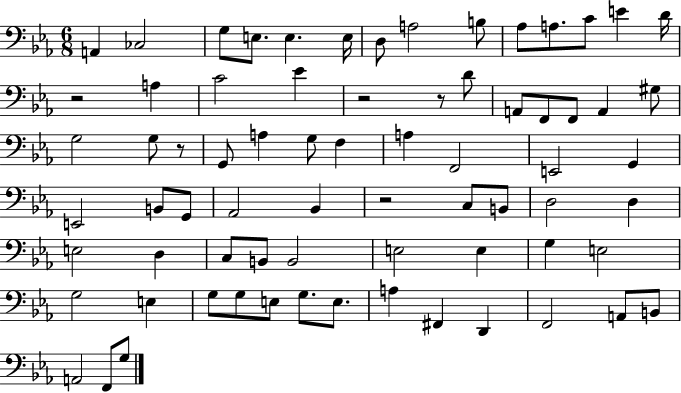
X:1
T:
M:6/8
L:1/8
K:Eb clef=bass
=A,,2 _C,4 | G, =E,3/2 =E,3 =E,/2 | D, =A,4 =B, | A, =A,3/2 C =E2 D/2 |
z4 =A,2 | C4 E2 | z4 z D | =A,, F,, F,, =A,,2 ^G, |
G,4 G, z | G,, =A,2 G, F,2 | =A,2 F,,4 | =E,,4 G,,2 |
=E,,4 =B,, G,, | A,,4 B,,2 | z4 C, =B,, | D,4 D,2 |
=E,4 D,2 | C, =B,, =B,,4 | =E,4 =E,2 | G,2 =E,4 |
G,4 =E,2 | G, G, =E, G,3/2 =E,3/2 | =A,2 ^F,,2 D,,2 | F,,4 =A,, =B,, |
=A,,4 F,, G, |]